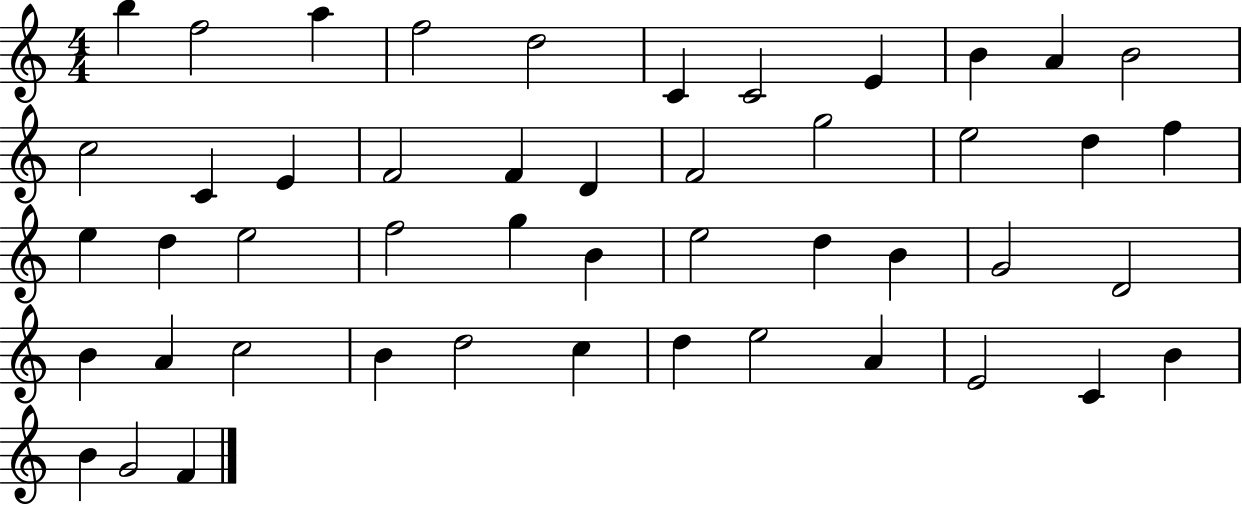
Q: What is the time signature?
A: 4/4